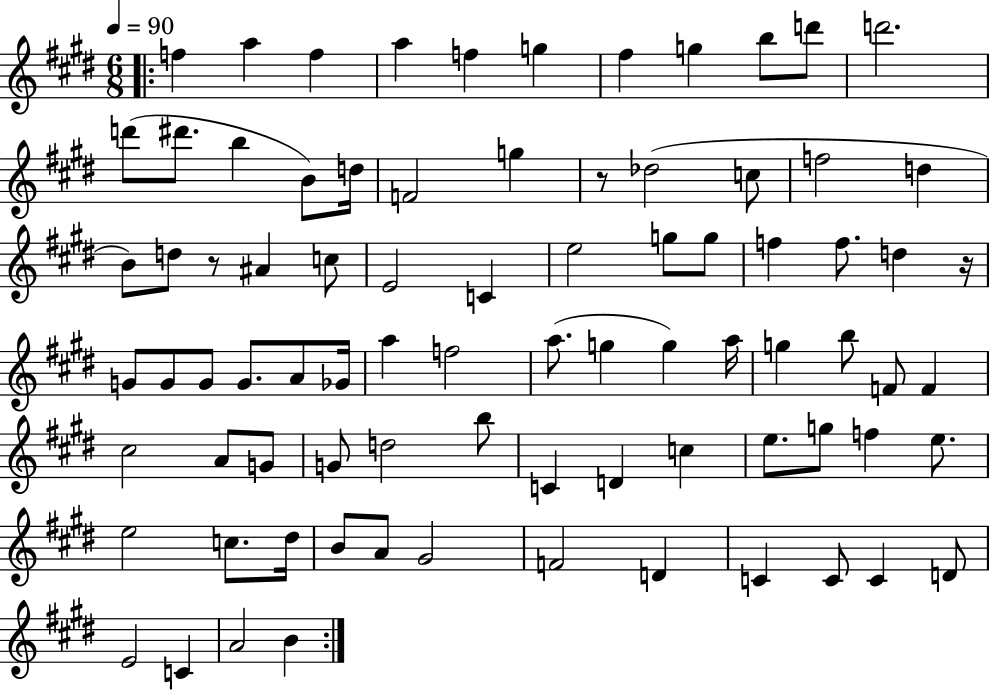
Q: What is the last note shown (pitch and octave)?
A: B4